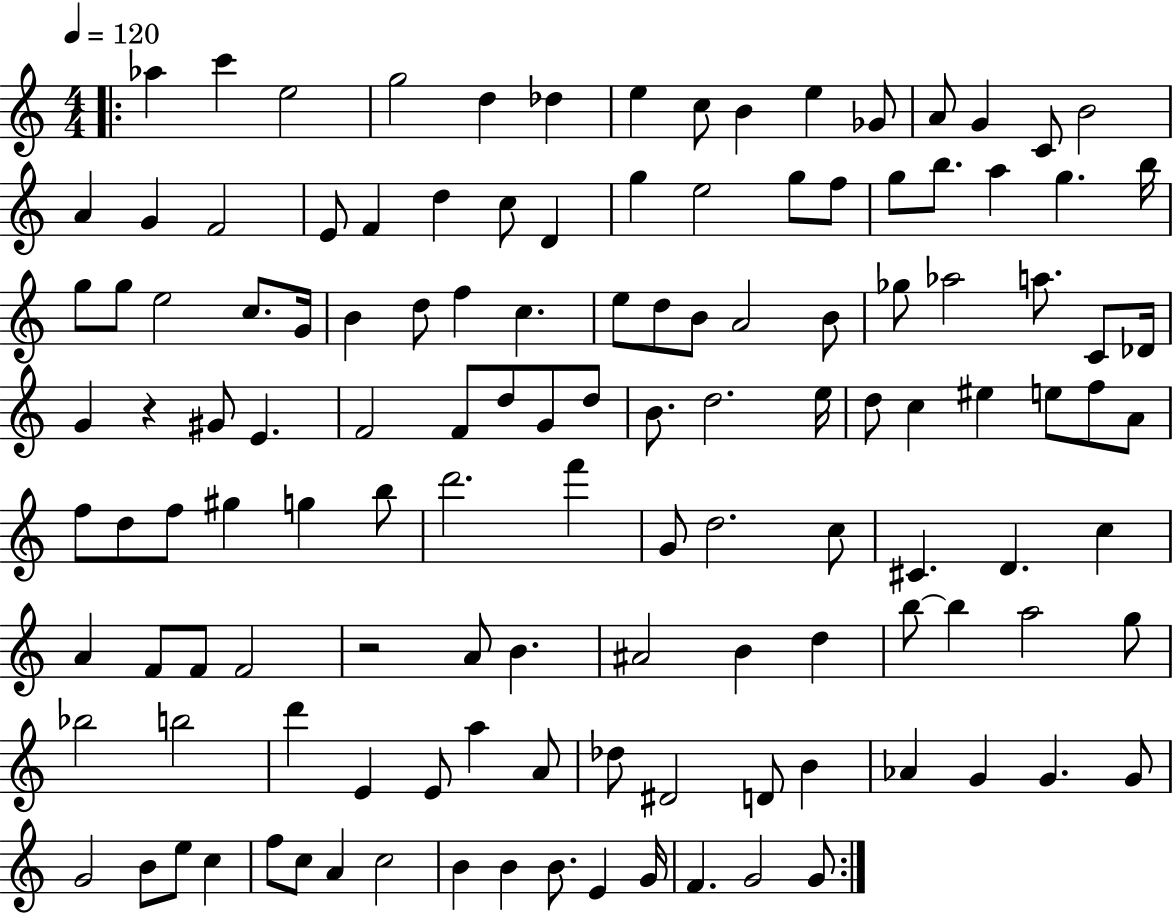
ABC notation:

X:1
T:
M:4/4
L:1/8
Q:1/4=120
K:C
|: _a2 c'2 e4 | g4 d2 _d2 | e2 c B2 e2 _G | A G2 C B4 |
A2 G2 F4 | E F2 d2 c D2 | g2 e4 g f | g b3/2 a2 g3 b/2 |
g g e4 c3/2 G/2 | B2 d f2 c3 | e d B A4 B | _g _a4 =a3/2 C _D/2 |
G2 z2 ^G E3 | F4 F d G d | B3/2 d6 e/2 | d c2 ^e2 =e f A |
f d f ^g2 =g2 b | d'6 f'2 | G d6 c | ^C3 D3 =c2 |
A2 F F F4 | z4 A B3 | ^A4 B2 d2 | b- b2 a4 g |
_b4 =b4 | d'2 E2 E a2 A | _d ^D4 =D B2 | _A2 G2 G3 G |
G4 B e c2 | f c A2 c4 | B2 B2 B3/2 E2 G/2 | F3 G4 G :|